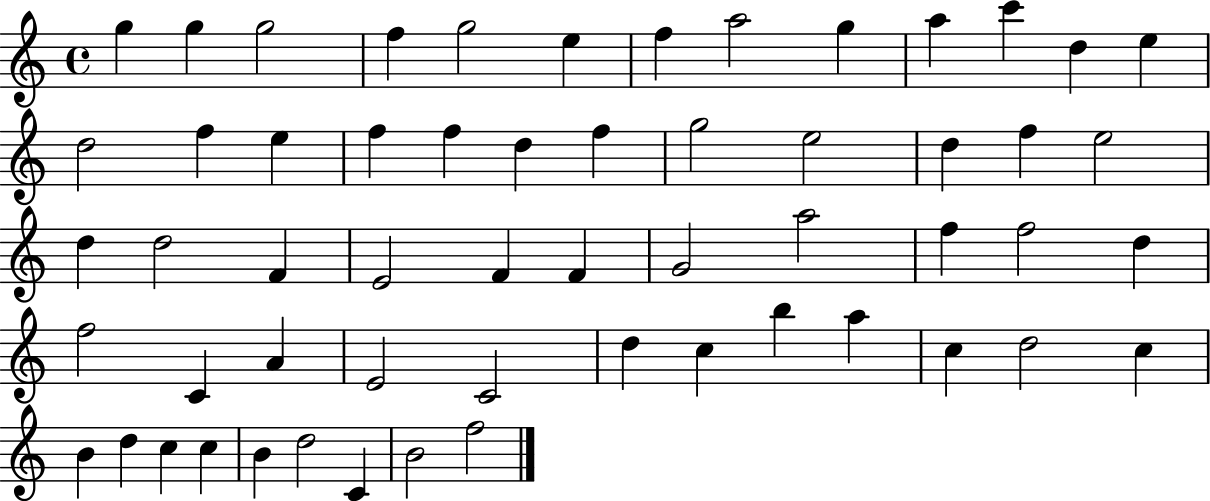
{
  \clef treble
  \time 4/4
  \defaultTimeSignature
  \key c \major
  g''4 g''4 g''2 | f''4 g''2 e''4 | f''4 a''2 g''4 | a''4 c'''4 d''4 e''4 | \break d''2 f''4 e''4 | f''4 f''4 d''4 f''4 | g''2 e''2 | d''4 f''4 e''2 | \break d''4 d''2 f'4 | e'2 f'4 f'4 | g'2 a''2 | f''4 f''2 d''4 | \break f''2 c'4 a'4 | e'2 c'2 | d''4 c''4 b''4 a''4 | c''4 d''2 c''4 | \break b'4 d''4 c''4 c''4 | b'4 d''2 c'4 | b'2 f''2 | \bar "|."
}